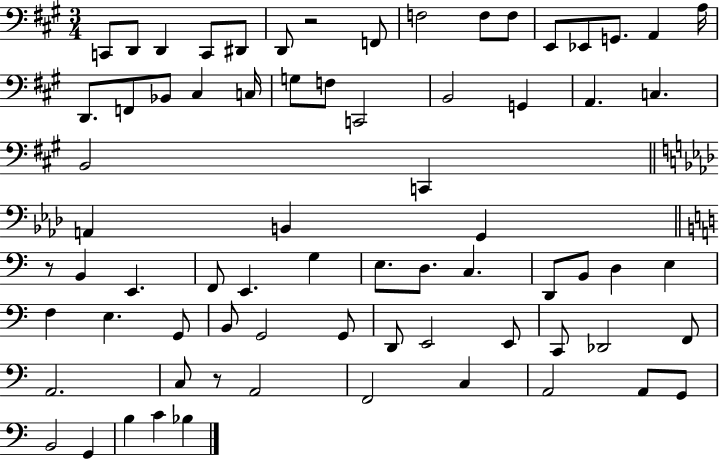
{
  \clef bass
  \numericTimeSignature
  \time 3/4
  \key a \major
  c,8 d,8 d,4 c,8 dis,8 | d,8 r2 f,8 | f2 f8 f8 | e,8 ees,8 g,8. a,4 a16 | \break d,8. f,8 bes,8 cis4 c16 | g8 f8 c,2 | b,2 g,4 | a,4. c4. | \break b,2 c,4 | \bar "||" \break \key aes \major a,4 b,4 g,4 | \bar "||" \break \key c \major r8 b,4 e,4. | f,8 e,4. g4 | e8. d8. c4. | d,8 b,8 d4 e4 | \break f4 e4. g,8 | b,8 g,2 g,8 | d,8 e,2 e,8 | c,8 des,2 f,8 | \break a,2. | c8 r8 a,2 | f,2 c4 | a,2 a,8 g,8 | \break b,2 g,4 | b4 c'4 bes4 | \bar "|."
}